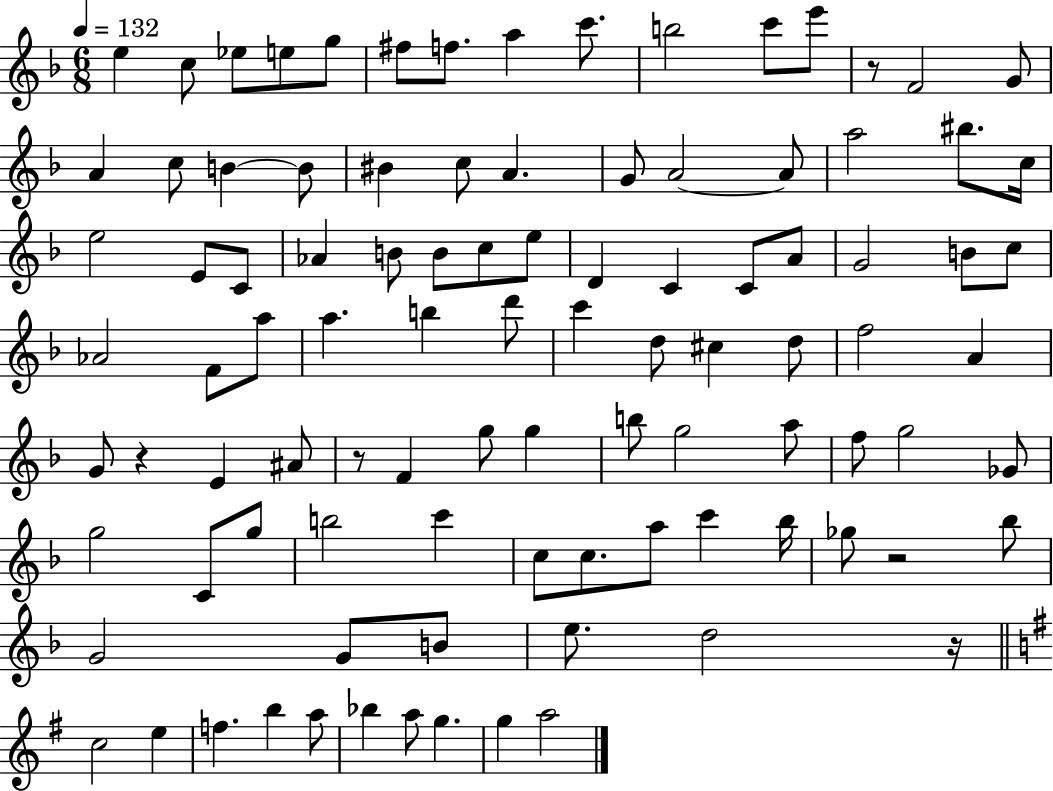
E5/q C5/e Eb5/e E5/e G5/e F#5/e F5/e. A5/q C6/e. B5/h C6/e E6/e R/e F4/h G4/e A4/q C5/e B4/q B4/e B#4/q C5/e A4/q. G4/e A4/h A4/e A5/h B#5/e. C5/s E5/h E4/e C4/e Ab4/q B4/e B4/e C5/e E5/e D4/q C4/q C4/e A4/e G4/h B4/e C5/e Ab4/h F4/e A5/e A5/q. B5/q D6/e C6/q D5/e C#5/q D5/e F5/h A4/q G4/e R/q E4/q A#4/e R/e F4/q G5/e G5/q B5/e G5/h A5/e F5/e G5/h Gb4/e G5/h C4/e G5/e B5/h C6/q C5/e C5/e. A5/e C6/q Bb5/s Gb5/e R/h Bb5/e G4/h G4/e B4/e E5/e. D5/h R/s C5/h E5/q F5/q. B5/q A5/e Bb5/q A5/e G5/q. G5/q A5/h